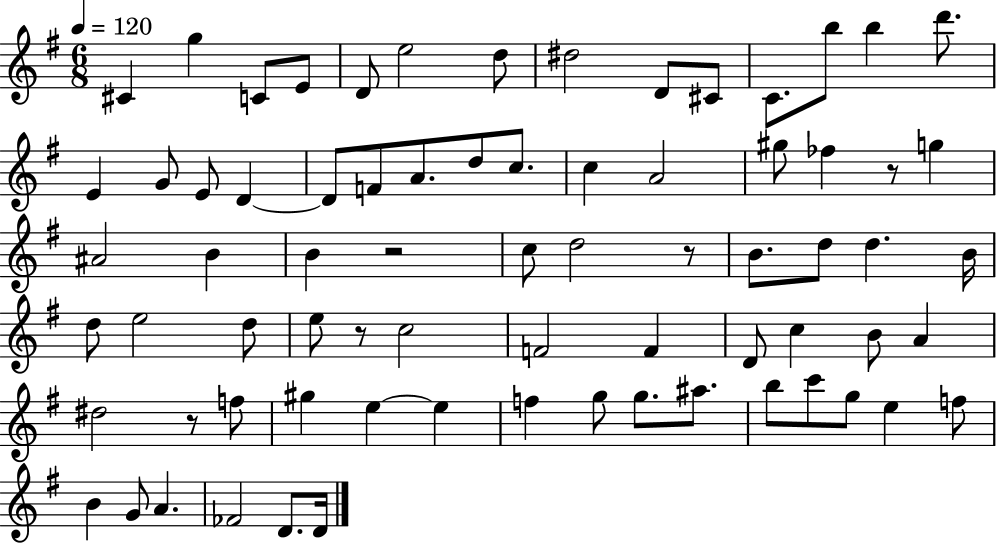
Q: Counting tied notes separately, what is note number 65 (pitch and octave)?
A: A4